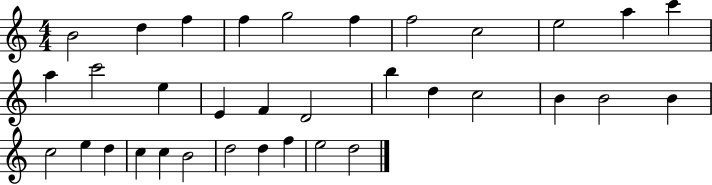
X:1
T:
M:4/4
L:1/8
K:C
B4 d2 f2 | f2 g4 f2 | f4 c4 | e4 a2 c'2 |
a2 c'4 e2 | E2 F2 D4 | b2 d2 c4 | B2 B4 B2 |
c4 e2 d2 | c2 c2 B4 | d4 d2 f2 | e4 d4 |]